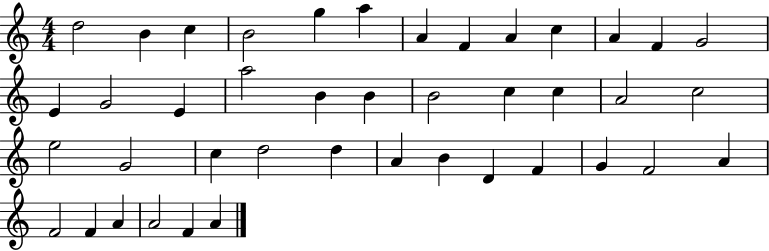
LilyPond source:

{
  \clef treble
  \numericTimeSignature
  \time 4/4
  \key c \major
  d''2 b'4 c''4 | b'2 g''4 a''4 | a'4 f'4 a'4 c''4 | a'4 f'4 g'2 | \break e'4 g'2 e'4 | a''2 b'4 b'4 | b'2 c''4 c''4 | a'2 c''2 | \break e''2 g'2 | c''4 d''2 d''4 | a'4 b'4 d'4 f'4 | g'4 f'2 a'4 | \break f'2 f'4 a'4 | a'2 f'4 a'4 | \bar "|."
}